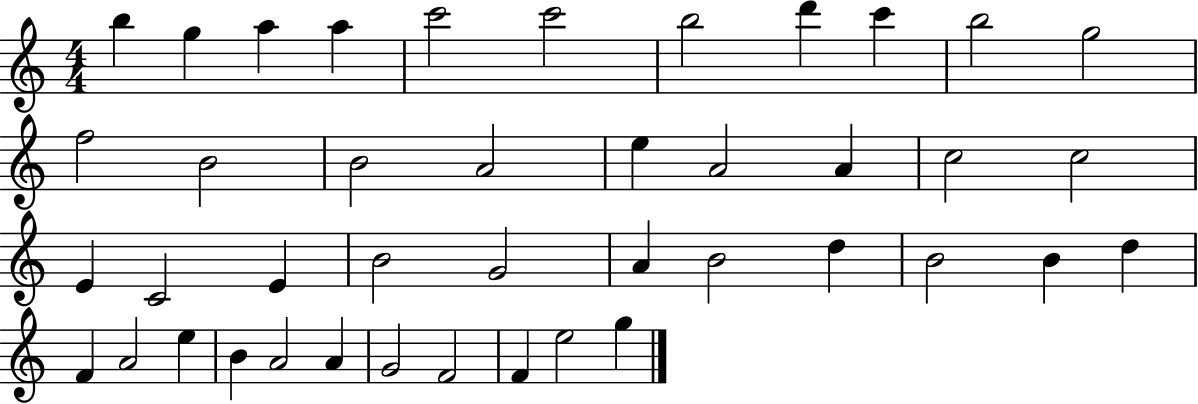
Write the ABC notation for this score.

X:1
T:
M:4/4
L:1/8
K:C
b2 g2 a2 a2 | c'4 c'4 | b4 d'2 c'2 | b4 g4 |
f4 B4 | B4 A4 | e2 A4 A2 | c4 c4 |
E2 C4 E2 | B4 G4 | A2 B4 d2 | B4 B2 d2 |
F2 A4 e2 | B2 A4 A2 | G4 F4 | F2 e4 g2 |]